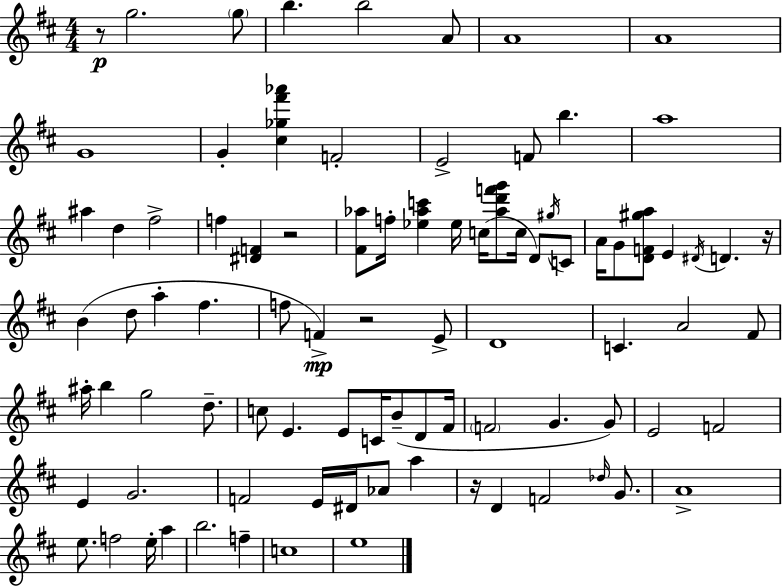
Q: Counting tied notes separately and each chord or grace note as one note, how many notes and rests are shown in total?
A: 88